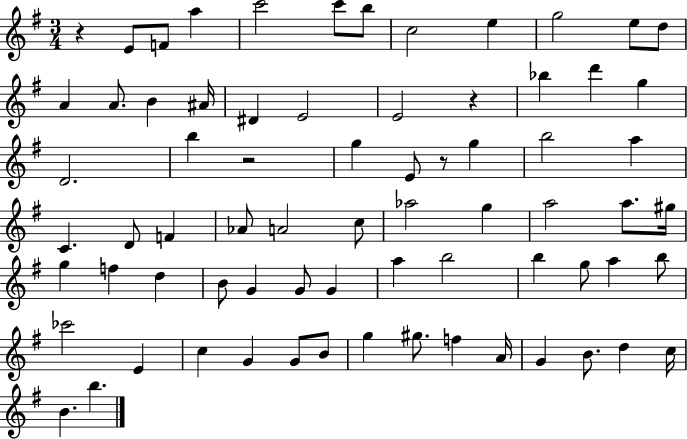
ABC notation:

X:1
T:
M:3/4
L:1/8
K:G
z2 E =F a2 | c'4 c' b | c4 e2 | g4 e d |
A2 A3/2 B2 ^A/2 | ^D2 E4 | E4 z2 | _b2 d'2 g2 |
D6 | b2 z4 | g2 E z g2 | b4 a2 |
C3 D =F2 | _A =A4 c | _a4 g2 | a4 a3/2 ^g/2 |
g2 =f2 d2 | B G2 G G2 | a2 b4 | b2 g a2 b |
_c'4 E2 | c2 G2 G B | g2 ^g3/2 =f2 A/2 | G2 B3/2 d2 c/2 |
B3 b3 |]